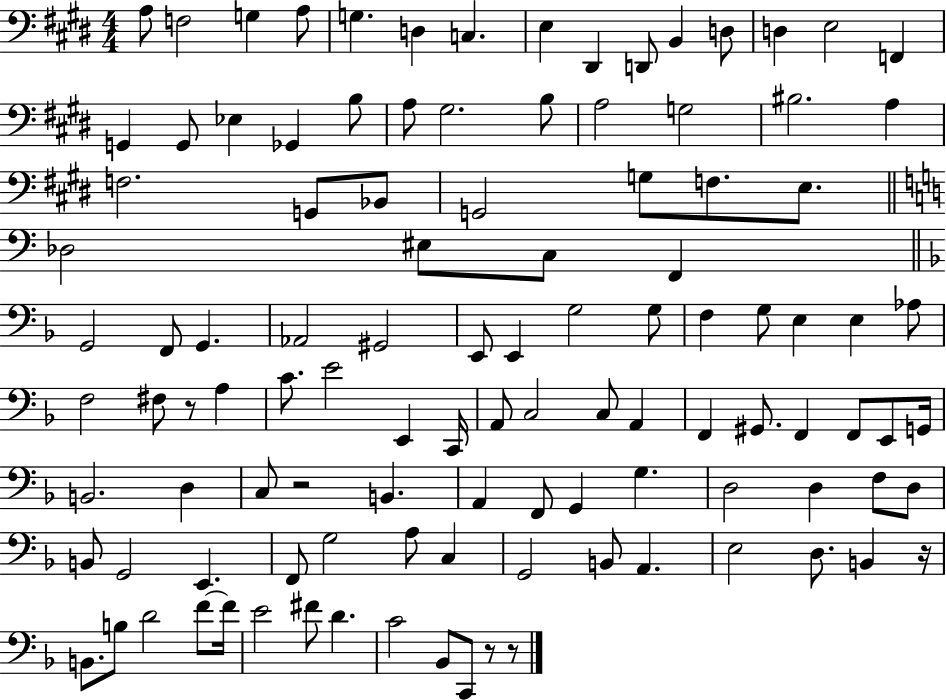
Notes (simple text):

A3/e F3/h G3/q A3/e G3/q. D3/q C3/q. E3/q D#2/q D2/e B2/q D3/e D3/q E3/h F2/q G2/q G2/e Eb3/q Gb2/q B3/e A3/e G#3/h. B3/e A3/h G3/h B#3/h. A3/q F3/h. G2/e Bb2/e G2/h G3/e F3/e. E3/e. Db3/h E#3/e C3/e F2/q G2/h F2/e G2/q. Ab2/h G#2/h E2/e E2/q G3/h G3/e F3/q G3/e E3/q E3/q Ab3/e F3/h F#3/e R/e A3/q C4/e. E4/h E2/q C2/s A2/e C3/h C3/e A2/q F2/q G#2/e. F2/q F2/e E2/e G2/s B2/h. D3/q C3/e R/h B2/q. A2/q F2/e G2/q G3/q. D3/h D3/q F3/e D3/e B2/e G2/h E2/q. F2/e G3/h A3/e C3/q G2/h B2/e A2/q. E3/h D3/e. B2/q R/s B2/e. B3/e D4/h F4/e F4/s E4/h F#4/e D4/q. C4/h Bb2/e C2/e R/e R/e